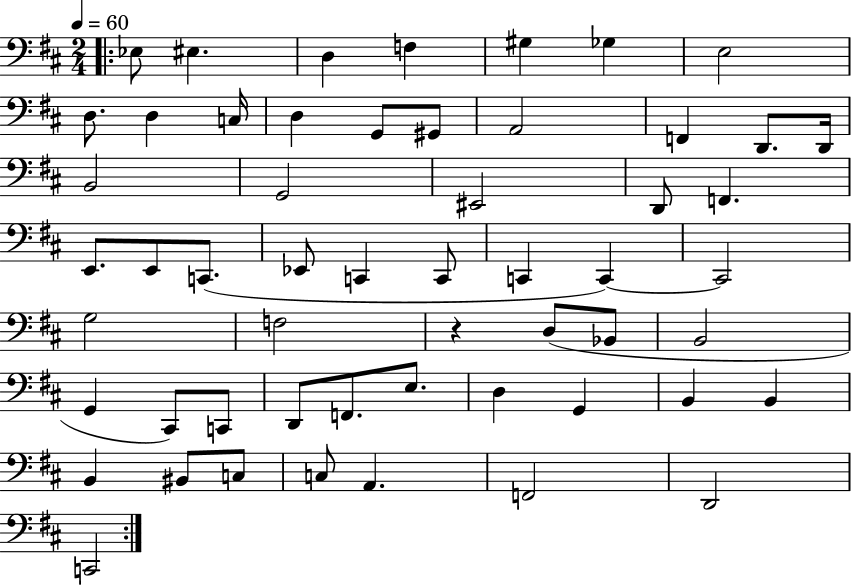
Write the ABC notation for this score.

X:1
T:
M:2/4
L:1/8
Q:1/4=60
K:D clef=bass
|: _E, ^E,3 | D,2 =F,2 | ^G,2 _G,2 | E,4 |
D,3/2 D,2 =C,/2 | D,2 G,, ^G,, | A,,4 | =F,,2 D,,3/2 D,,/2 |
B,,4 | G,,4 | ^E,,4 | D,, =F,,3 |
E,,3/2 E,, (=C,,3/2 | _E,, =C,,2 =C,, | =C,,2 =C,,2-) | =C,,4 |
G,4 | =F,4 | z2 (D, _B,, | B,,4 |
G,,2 C,,) =C,, | D,, =F,,3/2 E,3/2 | D,2 G,,2 | B,,2 B,,2 |
B,,2 ^B,, =C, | =C, A,,3 | =F,,4 | D,,4 |
=C,,4 :|